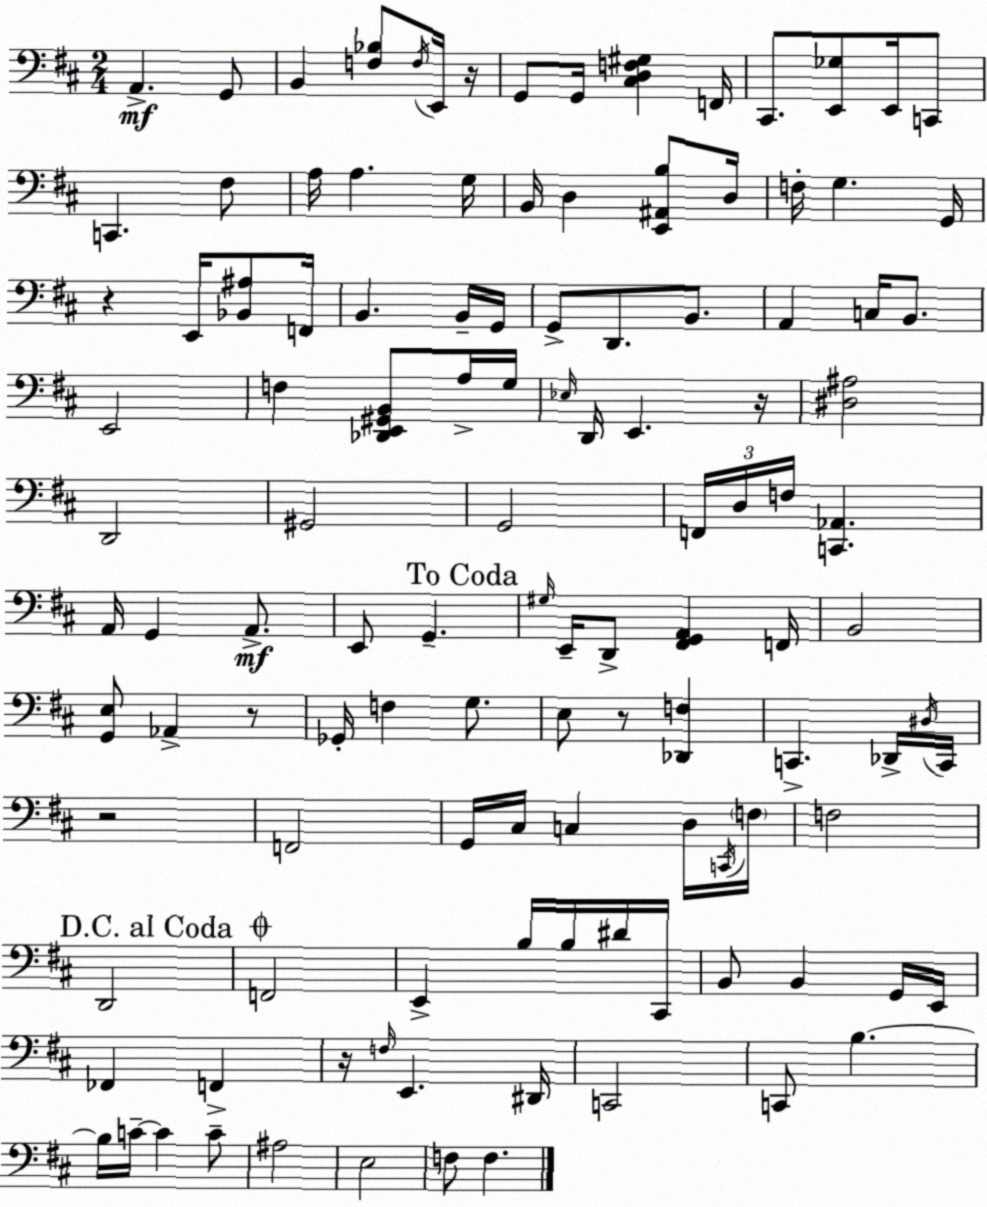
X:1
T:
M:2/4
L:1/8
K:D clef=bass
!mf!!accent!A,,3 G,, | B,,2 [=F,_B,] {/=F,/2} E,,/2 z/2 | G,, G,,/2 [C,D,=F,^G,]2 =F,,/2 | C,,3/2 [E,,_G,] E,,/2 =C,, |
=C,,3 F, | A,/2 A,3 G,/2 | B,,/2 D,2 [E,,^A,,B,] D,/2 | .=F,/2 G,3 G,,/2 |
z2 E,,/2 [_B,,^A,] =F,,/2 | B,,3 !tenuto!B,,/2 G,,/2 | !accent!G,, D,,3/2 B,,3/2 | A,,2 =C,/2 B,,3/2 |
E,,4 | =F,2 [_D,,E,,^G,,B,,] !accent!A,/2 =G,/2 | {_E,/2} D,,/2 =E,,3 z/2 | [^D,^A,]4 |
D,,4 | ^G,,4 | G,,4 | (3=F,,/2 D,/2 =F,/2 [=C,,_A,,]3 |
A,,/2 G,,2 !mf!!accent!A,,3/2 | E,, !tenuto!G,,3 "^To Coda"| {^G,/2} !tenuto!E,,/2 !accent!D,, [F,,=G,,A,,]2 =F,,/2 | B,,4 |
[G,,E,] !accent!_A,,2 z | ._G,,/2 =F,2 =G,3/2 | E, z [_D,,=F,]2 | !accent!=C,,3 !accent!_D,,/2 {/^D,/2} =C,,/2 |
z4 | =F,,4 | G,,/2 C,/2 =C,2 D,/2 {/=C,,/2} =F,/2 | =F,4 |
D,,4 "^D.C. al Coda"| !coda!=F,,4 | !accent!E,,2 B,/2 B,/2 ^D/2 C,,/2 | B,, B,,2 G,,/2 E,,/2 |
_F,,2 !accent!=F,,2 | z/2 {=F,/2} E,,3 ^D,,/2 | =C,,4 | =C,, B,3- |
B,/2 !tenuto!=C/2- =C2 !tenuto!=C | ^A,4 | E,4 | =F, =F,3 |]